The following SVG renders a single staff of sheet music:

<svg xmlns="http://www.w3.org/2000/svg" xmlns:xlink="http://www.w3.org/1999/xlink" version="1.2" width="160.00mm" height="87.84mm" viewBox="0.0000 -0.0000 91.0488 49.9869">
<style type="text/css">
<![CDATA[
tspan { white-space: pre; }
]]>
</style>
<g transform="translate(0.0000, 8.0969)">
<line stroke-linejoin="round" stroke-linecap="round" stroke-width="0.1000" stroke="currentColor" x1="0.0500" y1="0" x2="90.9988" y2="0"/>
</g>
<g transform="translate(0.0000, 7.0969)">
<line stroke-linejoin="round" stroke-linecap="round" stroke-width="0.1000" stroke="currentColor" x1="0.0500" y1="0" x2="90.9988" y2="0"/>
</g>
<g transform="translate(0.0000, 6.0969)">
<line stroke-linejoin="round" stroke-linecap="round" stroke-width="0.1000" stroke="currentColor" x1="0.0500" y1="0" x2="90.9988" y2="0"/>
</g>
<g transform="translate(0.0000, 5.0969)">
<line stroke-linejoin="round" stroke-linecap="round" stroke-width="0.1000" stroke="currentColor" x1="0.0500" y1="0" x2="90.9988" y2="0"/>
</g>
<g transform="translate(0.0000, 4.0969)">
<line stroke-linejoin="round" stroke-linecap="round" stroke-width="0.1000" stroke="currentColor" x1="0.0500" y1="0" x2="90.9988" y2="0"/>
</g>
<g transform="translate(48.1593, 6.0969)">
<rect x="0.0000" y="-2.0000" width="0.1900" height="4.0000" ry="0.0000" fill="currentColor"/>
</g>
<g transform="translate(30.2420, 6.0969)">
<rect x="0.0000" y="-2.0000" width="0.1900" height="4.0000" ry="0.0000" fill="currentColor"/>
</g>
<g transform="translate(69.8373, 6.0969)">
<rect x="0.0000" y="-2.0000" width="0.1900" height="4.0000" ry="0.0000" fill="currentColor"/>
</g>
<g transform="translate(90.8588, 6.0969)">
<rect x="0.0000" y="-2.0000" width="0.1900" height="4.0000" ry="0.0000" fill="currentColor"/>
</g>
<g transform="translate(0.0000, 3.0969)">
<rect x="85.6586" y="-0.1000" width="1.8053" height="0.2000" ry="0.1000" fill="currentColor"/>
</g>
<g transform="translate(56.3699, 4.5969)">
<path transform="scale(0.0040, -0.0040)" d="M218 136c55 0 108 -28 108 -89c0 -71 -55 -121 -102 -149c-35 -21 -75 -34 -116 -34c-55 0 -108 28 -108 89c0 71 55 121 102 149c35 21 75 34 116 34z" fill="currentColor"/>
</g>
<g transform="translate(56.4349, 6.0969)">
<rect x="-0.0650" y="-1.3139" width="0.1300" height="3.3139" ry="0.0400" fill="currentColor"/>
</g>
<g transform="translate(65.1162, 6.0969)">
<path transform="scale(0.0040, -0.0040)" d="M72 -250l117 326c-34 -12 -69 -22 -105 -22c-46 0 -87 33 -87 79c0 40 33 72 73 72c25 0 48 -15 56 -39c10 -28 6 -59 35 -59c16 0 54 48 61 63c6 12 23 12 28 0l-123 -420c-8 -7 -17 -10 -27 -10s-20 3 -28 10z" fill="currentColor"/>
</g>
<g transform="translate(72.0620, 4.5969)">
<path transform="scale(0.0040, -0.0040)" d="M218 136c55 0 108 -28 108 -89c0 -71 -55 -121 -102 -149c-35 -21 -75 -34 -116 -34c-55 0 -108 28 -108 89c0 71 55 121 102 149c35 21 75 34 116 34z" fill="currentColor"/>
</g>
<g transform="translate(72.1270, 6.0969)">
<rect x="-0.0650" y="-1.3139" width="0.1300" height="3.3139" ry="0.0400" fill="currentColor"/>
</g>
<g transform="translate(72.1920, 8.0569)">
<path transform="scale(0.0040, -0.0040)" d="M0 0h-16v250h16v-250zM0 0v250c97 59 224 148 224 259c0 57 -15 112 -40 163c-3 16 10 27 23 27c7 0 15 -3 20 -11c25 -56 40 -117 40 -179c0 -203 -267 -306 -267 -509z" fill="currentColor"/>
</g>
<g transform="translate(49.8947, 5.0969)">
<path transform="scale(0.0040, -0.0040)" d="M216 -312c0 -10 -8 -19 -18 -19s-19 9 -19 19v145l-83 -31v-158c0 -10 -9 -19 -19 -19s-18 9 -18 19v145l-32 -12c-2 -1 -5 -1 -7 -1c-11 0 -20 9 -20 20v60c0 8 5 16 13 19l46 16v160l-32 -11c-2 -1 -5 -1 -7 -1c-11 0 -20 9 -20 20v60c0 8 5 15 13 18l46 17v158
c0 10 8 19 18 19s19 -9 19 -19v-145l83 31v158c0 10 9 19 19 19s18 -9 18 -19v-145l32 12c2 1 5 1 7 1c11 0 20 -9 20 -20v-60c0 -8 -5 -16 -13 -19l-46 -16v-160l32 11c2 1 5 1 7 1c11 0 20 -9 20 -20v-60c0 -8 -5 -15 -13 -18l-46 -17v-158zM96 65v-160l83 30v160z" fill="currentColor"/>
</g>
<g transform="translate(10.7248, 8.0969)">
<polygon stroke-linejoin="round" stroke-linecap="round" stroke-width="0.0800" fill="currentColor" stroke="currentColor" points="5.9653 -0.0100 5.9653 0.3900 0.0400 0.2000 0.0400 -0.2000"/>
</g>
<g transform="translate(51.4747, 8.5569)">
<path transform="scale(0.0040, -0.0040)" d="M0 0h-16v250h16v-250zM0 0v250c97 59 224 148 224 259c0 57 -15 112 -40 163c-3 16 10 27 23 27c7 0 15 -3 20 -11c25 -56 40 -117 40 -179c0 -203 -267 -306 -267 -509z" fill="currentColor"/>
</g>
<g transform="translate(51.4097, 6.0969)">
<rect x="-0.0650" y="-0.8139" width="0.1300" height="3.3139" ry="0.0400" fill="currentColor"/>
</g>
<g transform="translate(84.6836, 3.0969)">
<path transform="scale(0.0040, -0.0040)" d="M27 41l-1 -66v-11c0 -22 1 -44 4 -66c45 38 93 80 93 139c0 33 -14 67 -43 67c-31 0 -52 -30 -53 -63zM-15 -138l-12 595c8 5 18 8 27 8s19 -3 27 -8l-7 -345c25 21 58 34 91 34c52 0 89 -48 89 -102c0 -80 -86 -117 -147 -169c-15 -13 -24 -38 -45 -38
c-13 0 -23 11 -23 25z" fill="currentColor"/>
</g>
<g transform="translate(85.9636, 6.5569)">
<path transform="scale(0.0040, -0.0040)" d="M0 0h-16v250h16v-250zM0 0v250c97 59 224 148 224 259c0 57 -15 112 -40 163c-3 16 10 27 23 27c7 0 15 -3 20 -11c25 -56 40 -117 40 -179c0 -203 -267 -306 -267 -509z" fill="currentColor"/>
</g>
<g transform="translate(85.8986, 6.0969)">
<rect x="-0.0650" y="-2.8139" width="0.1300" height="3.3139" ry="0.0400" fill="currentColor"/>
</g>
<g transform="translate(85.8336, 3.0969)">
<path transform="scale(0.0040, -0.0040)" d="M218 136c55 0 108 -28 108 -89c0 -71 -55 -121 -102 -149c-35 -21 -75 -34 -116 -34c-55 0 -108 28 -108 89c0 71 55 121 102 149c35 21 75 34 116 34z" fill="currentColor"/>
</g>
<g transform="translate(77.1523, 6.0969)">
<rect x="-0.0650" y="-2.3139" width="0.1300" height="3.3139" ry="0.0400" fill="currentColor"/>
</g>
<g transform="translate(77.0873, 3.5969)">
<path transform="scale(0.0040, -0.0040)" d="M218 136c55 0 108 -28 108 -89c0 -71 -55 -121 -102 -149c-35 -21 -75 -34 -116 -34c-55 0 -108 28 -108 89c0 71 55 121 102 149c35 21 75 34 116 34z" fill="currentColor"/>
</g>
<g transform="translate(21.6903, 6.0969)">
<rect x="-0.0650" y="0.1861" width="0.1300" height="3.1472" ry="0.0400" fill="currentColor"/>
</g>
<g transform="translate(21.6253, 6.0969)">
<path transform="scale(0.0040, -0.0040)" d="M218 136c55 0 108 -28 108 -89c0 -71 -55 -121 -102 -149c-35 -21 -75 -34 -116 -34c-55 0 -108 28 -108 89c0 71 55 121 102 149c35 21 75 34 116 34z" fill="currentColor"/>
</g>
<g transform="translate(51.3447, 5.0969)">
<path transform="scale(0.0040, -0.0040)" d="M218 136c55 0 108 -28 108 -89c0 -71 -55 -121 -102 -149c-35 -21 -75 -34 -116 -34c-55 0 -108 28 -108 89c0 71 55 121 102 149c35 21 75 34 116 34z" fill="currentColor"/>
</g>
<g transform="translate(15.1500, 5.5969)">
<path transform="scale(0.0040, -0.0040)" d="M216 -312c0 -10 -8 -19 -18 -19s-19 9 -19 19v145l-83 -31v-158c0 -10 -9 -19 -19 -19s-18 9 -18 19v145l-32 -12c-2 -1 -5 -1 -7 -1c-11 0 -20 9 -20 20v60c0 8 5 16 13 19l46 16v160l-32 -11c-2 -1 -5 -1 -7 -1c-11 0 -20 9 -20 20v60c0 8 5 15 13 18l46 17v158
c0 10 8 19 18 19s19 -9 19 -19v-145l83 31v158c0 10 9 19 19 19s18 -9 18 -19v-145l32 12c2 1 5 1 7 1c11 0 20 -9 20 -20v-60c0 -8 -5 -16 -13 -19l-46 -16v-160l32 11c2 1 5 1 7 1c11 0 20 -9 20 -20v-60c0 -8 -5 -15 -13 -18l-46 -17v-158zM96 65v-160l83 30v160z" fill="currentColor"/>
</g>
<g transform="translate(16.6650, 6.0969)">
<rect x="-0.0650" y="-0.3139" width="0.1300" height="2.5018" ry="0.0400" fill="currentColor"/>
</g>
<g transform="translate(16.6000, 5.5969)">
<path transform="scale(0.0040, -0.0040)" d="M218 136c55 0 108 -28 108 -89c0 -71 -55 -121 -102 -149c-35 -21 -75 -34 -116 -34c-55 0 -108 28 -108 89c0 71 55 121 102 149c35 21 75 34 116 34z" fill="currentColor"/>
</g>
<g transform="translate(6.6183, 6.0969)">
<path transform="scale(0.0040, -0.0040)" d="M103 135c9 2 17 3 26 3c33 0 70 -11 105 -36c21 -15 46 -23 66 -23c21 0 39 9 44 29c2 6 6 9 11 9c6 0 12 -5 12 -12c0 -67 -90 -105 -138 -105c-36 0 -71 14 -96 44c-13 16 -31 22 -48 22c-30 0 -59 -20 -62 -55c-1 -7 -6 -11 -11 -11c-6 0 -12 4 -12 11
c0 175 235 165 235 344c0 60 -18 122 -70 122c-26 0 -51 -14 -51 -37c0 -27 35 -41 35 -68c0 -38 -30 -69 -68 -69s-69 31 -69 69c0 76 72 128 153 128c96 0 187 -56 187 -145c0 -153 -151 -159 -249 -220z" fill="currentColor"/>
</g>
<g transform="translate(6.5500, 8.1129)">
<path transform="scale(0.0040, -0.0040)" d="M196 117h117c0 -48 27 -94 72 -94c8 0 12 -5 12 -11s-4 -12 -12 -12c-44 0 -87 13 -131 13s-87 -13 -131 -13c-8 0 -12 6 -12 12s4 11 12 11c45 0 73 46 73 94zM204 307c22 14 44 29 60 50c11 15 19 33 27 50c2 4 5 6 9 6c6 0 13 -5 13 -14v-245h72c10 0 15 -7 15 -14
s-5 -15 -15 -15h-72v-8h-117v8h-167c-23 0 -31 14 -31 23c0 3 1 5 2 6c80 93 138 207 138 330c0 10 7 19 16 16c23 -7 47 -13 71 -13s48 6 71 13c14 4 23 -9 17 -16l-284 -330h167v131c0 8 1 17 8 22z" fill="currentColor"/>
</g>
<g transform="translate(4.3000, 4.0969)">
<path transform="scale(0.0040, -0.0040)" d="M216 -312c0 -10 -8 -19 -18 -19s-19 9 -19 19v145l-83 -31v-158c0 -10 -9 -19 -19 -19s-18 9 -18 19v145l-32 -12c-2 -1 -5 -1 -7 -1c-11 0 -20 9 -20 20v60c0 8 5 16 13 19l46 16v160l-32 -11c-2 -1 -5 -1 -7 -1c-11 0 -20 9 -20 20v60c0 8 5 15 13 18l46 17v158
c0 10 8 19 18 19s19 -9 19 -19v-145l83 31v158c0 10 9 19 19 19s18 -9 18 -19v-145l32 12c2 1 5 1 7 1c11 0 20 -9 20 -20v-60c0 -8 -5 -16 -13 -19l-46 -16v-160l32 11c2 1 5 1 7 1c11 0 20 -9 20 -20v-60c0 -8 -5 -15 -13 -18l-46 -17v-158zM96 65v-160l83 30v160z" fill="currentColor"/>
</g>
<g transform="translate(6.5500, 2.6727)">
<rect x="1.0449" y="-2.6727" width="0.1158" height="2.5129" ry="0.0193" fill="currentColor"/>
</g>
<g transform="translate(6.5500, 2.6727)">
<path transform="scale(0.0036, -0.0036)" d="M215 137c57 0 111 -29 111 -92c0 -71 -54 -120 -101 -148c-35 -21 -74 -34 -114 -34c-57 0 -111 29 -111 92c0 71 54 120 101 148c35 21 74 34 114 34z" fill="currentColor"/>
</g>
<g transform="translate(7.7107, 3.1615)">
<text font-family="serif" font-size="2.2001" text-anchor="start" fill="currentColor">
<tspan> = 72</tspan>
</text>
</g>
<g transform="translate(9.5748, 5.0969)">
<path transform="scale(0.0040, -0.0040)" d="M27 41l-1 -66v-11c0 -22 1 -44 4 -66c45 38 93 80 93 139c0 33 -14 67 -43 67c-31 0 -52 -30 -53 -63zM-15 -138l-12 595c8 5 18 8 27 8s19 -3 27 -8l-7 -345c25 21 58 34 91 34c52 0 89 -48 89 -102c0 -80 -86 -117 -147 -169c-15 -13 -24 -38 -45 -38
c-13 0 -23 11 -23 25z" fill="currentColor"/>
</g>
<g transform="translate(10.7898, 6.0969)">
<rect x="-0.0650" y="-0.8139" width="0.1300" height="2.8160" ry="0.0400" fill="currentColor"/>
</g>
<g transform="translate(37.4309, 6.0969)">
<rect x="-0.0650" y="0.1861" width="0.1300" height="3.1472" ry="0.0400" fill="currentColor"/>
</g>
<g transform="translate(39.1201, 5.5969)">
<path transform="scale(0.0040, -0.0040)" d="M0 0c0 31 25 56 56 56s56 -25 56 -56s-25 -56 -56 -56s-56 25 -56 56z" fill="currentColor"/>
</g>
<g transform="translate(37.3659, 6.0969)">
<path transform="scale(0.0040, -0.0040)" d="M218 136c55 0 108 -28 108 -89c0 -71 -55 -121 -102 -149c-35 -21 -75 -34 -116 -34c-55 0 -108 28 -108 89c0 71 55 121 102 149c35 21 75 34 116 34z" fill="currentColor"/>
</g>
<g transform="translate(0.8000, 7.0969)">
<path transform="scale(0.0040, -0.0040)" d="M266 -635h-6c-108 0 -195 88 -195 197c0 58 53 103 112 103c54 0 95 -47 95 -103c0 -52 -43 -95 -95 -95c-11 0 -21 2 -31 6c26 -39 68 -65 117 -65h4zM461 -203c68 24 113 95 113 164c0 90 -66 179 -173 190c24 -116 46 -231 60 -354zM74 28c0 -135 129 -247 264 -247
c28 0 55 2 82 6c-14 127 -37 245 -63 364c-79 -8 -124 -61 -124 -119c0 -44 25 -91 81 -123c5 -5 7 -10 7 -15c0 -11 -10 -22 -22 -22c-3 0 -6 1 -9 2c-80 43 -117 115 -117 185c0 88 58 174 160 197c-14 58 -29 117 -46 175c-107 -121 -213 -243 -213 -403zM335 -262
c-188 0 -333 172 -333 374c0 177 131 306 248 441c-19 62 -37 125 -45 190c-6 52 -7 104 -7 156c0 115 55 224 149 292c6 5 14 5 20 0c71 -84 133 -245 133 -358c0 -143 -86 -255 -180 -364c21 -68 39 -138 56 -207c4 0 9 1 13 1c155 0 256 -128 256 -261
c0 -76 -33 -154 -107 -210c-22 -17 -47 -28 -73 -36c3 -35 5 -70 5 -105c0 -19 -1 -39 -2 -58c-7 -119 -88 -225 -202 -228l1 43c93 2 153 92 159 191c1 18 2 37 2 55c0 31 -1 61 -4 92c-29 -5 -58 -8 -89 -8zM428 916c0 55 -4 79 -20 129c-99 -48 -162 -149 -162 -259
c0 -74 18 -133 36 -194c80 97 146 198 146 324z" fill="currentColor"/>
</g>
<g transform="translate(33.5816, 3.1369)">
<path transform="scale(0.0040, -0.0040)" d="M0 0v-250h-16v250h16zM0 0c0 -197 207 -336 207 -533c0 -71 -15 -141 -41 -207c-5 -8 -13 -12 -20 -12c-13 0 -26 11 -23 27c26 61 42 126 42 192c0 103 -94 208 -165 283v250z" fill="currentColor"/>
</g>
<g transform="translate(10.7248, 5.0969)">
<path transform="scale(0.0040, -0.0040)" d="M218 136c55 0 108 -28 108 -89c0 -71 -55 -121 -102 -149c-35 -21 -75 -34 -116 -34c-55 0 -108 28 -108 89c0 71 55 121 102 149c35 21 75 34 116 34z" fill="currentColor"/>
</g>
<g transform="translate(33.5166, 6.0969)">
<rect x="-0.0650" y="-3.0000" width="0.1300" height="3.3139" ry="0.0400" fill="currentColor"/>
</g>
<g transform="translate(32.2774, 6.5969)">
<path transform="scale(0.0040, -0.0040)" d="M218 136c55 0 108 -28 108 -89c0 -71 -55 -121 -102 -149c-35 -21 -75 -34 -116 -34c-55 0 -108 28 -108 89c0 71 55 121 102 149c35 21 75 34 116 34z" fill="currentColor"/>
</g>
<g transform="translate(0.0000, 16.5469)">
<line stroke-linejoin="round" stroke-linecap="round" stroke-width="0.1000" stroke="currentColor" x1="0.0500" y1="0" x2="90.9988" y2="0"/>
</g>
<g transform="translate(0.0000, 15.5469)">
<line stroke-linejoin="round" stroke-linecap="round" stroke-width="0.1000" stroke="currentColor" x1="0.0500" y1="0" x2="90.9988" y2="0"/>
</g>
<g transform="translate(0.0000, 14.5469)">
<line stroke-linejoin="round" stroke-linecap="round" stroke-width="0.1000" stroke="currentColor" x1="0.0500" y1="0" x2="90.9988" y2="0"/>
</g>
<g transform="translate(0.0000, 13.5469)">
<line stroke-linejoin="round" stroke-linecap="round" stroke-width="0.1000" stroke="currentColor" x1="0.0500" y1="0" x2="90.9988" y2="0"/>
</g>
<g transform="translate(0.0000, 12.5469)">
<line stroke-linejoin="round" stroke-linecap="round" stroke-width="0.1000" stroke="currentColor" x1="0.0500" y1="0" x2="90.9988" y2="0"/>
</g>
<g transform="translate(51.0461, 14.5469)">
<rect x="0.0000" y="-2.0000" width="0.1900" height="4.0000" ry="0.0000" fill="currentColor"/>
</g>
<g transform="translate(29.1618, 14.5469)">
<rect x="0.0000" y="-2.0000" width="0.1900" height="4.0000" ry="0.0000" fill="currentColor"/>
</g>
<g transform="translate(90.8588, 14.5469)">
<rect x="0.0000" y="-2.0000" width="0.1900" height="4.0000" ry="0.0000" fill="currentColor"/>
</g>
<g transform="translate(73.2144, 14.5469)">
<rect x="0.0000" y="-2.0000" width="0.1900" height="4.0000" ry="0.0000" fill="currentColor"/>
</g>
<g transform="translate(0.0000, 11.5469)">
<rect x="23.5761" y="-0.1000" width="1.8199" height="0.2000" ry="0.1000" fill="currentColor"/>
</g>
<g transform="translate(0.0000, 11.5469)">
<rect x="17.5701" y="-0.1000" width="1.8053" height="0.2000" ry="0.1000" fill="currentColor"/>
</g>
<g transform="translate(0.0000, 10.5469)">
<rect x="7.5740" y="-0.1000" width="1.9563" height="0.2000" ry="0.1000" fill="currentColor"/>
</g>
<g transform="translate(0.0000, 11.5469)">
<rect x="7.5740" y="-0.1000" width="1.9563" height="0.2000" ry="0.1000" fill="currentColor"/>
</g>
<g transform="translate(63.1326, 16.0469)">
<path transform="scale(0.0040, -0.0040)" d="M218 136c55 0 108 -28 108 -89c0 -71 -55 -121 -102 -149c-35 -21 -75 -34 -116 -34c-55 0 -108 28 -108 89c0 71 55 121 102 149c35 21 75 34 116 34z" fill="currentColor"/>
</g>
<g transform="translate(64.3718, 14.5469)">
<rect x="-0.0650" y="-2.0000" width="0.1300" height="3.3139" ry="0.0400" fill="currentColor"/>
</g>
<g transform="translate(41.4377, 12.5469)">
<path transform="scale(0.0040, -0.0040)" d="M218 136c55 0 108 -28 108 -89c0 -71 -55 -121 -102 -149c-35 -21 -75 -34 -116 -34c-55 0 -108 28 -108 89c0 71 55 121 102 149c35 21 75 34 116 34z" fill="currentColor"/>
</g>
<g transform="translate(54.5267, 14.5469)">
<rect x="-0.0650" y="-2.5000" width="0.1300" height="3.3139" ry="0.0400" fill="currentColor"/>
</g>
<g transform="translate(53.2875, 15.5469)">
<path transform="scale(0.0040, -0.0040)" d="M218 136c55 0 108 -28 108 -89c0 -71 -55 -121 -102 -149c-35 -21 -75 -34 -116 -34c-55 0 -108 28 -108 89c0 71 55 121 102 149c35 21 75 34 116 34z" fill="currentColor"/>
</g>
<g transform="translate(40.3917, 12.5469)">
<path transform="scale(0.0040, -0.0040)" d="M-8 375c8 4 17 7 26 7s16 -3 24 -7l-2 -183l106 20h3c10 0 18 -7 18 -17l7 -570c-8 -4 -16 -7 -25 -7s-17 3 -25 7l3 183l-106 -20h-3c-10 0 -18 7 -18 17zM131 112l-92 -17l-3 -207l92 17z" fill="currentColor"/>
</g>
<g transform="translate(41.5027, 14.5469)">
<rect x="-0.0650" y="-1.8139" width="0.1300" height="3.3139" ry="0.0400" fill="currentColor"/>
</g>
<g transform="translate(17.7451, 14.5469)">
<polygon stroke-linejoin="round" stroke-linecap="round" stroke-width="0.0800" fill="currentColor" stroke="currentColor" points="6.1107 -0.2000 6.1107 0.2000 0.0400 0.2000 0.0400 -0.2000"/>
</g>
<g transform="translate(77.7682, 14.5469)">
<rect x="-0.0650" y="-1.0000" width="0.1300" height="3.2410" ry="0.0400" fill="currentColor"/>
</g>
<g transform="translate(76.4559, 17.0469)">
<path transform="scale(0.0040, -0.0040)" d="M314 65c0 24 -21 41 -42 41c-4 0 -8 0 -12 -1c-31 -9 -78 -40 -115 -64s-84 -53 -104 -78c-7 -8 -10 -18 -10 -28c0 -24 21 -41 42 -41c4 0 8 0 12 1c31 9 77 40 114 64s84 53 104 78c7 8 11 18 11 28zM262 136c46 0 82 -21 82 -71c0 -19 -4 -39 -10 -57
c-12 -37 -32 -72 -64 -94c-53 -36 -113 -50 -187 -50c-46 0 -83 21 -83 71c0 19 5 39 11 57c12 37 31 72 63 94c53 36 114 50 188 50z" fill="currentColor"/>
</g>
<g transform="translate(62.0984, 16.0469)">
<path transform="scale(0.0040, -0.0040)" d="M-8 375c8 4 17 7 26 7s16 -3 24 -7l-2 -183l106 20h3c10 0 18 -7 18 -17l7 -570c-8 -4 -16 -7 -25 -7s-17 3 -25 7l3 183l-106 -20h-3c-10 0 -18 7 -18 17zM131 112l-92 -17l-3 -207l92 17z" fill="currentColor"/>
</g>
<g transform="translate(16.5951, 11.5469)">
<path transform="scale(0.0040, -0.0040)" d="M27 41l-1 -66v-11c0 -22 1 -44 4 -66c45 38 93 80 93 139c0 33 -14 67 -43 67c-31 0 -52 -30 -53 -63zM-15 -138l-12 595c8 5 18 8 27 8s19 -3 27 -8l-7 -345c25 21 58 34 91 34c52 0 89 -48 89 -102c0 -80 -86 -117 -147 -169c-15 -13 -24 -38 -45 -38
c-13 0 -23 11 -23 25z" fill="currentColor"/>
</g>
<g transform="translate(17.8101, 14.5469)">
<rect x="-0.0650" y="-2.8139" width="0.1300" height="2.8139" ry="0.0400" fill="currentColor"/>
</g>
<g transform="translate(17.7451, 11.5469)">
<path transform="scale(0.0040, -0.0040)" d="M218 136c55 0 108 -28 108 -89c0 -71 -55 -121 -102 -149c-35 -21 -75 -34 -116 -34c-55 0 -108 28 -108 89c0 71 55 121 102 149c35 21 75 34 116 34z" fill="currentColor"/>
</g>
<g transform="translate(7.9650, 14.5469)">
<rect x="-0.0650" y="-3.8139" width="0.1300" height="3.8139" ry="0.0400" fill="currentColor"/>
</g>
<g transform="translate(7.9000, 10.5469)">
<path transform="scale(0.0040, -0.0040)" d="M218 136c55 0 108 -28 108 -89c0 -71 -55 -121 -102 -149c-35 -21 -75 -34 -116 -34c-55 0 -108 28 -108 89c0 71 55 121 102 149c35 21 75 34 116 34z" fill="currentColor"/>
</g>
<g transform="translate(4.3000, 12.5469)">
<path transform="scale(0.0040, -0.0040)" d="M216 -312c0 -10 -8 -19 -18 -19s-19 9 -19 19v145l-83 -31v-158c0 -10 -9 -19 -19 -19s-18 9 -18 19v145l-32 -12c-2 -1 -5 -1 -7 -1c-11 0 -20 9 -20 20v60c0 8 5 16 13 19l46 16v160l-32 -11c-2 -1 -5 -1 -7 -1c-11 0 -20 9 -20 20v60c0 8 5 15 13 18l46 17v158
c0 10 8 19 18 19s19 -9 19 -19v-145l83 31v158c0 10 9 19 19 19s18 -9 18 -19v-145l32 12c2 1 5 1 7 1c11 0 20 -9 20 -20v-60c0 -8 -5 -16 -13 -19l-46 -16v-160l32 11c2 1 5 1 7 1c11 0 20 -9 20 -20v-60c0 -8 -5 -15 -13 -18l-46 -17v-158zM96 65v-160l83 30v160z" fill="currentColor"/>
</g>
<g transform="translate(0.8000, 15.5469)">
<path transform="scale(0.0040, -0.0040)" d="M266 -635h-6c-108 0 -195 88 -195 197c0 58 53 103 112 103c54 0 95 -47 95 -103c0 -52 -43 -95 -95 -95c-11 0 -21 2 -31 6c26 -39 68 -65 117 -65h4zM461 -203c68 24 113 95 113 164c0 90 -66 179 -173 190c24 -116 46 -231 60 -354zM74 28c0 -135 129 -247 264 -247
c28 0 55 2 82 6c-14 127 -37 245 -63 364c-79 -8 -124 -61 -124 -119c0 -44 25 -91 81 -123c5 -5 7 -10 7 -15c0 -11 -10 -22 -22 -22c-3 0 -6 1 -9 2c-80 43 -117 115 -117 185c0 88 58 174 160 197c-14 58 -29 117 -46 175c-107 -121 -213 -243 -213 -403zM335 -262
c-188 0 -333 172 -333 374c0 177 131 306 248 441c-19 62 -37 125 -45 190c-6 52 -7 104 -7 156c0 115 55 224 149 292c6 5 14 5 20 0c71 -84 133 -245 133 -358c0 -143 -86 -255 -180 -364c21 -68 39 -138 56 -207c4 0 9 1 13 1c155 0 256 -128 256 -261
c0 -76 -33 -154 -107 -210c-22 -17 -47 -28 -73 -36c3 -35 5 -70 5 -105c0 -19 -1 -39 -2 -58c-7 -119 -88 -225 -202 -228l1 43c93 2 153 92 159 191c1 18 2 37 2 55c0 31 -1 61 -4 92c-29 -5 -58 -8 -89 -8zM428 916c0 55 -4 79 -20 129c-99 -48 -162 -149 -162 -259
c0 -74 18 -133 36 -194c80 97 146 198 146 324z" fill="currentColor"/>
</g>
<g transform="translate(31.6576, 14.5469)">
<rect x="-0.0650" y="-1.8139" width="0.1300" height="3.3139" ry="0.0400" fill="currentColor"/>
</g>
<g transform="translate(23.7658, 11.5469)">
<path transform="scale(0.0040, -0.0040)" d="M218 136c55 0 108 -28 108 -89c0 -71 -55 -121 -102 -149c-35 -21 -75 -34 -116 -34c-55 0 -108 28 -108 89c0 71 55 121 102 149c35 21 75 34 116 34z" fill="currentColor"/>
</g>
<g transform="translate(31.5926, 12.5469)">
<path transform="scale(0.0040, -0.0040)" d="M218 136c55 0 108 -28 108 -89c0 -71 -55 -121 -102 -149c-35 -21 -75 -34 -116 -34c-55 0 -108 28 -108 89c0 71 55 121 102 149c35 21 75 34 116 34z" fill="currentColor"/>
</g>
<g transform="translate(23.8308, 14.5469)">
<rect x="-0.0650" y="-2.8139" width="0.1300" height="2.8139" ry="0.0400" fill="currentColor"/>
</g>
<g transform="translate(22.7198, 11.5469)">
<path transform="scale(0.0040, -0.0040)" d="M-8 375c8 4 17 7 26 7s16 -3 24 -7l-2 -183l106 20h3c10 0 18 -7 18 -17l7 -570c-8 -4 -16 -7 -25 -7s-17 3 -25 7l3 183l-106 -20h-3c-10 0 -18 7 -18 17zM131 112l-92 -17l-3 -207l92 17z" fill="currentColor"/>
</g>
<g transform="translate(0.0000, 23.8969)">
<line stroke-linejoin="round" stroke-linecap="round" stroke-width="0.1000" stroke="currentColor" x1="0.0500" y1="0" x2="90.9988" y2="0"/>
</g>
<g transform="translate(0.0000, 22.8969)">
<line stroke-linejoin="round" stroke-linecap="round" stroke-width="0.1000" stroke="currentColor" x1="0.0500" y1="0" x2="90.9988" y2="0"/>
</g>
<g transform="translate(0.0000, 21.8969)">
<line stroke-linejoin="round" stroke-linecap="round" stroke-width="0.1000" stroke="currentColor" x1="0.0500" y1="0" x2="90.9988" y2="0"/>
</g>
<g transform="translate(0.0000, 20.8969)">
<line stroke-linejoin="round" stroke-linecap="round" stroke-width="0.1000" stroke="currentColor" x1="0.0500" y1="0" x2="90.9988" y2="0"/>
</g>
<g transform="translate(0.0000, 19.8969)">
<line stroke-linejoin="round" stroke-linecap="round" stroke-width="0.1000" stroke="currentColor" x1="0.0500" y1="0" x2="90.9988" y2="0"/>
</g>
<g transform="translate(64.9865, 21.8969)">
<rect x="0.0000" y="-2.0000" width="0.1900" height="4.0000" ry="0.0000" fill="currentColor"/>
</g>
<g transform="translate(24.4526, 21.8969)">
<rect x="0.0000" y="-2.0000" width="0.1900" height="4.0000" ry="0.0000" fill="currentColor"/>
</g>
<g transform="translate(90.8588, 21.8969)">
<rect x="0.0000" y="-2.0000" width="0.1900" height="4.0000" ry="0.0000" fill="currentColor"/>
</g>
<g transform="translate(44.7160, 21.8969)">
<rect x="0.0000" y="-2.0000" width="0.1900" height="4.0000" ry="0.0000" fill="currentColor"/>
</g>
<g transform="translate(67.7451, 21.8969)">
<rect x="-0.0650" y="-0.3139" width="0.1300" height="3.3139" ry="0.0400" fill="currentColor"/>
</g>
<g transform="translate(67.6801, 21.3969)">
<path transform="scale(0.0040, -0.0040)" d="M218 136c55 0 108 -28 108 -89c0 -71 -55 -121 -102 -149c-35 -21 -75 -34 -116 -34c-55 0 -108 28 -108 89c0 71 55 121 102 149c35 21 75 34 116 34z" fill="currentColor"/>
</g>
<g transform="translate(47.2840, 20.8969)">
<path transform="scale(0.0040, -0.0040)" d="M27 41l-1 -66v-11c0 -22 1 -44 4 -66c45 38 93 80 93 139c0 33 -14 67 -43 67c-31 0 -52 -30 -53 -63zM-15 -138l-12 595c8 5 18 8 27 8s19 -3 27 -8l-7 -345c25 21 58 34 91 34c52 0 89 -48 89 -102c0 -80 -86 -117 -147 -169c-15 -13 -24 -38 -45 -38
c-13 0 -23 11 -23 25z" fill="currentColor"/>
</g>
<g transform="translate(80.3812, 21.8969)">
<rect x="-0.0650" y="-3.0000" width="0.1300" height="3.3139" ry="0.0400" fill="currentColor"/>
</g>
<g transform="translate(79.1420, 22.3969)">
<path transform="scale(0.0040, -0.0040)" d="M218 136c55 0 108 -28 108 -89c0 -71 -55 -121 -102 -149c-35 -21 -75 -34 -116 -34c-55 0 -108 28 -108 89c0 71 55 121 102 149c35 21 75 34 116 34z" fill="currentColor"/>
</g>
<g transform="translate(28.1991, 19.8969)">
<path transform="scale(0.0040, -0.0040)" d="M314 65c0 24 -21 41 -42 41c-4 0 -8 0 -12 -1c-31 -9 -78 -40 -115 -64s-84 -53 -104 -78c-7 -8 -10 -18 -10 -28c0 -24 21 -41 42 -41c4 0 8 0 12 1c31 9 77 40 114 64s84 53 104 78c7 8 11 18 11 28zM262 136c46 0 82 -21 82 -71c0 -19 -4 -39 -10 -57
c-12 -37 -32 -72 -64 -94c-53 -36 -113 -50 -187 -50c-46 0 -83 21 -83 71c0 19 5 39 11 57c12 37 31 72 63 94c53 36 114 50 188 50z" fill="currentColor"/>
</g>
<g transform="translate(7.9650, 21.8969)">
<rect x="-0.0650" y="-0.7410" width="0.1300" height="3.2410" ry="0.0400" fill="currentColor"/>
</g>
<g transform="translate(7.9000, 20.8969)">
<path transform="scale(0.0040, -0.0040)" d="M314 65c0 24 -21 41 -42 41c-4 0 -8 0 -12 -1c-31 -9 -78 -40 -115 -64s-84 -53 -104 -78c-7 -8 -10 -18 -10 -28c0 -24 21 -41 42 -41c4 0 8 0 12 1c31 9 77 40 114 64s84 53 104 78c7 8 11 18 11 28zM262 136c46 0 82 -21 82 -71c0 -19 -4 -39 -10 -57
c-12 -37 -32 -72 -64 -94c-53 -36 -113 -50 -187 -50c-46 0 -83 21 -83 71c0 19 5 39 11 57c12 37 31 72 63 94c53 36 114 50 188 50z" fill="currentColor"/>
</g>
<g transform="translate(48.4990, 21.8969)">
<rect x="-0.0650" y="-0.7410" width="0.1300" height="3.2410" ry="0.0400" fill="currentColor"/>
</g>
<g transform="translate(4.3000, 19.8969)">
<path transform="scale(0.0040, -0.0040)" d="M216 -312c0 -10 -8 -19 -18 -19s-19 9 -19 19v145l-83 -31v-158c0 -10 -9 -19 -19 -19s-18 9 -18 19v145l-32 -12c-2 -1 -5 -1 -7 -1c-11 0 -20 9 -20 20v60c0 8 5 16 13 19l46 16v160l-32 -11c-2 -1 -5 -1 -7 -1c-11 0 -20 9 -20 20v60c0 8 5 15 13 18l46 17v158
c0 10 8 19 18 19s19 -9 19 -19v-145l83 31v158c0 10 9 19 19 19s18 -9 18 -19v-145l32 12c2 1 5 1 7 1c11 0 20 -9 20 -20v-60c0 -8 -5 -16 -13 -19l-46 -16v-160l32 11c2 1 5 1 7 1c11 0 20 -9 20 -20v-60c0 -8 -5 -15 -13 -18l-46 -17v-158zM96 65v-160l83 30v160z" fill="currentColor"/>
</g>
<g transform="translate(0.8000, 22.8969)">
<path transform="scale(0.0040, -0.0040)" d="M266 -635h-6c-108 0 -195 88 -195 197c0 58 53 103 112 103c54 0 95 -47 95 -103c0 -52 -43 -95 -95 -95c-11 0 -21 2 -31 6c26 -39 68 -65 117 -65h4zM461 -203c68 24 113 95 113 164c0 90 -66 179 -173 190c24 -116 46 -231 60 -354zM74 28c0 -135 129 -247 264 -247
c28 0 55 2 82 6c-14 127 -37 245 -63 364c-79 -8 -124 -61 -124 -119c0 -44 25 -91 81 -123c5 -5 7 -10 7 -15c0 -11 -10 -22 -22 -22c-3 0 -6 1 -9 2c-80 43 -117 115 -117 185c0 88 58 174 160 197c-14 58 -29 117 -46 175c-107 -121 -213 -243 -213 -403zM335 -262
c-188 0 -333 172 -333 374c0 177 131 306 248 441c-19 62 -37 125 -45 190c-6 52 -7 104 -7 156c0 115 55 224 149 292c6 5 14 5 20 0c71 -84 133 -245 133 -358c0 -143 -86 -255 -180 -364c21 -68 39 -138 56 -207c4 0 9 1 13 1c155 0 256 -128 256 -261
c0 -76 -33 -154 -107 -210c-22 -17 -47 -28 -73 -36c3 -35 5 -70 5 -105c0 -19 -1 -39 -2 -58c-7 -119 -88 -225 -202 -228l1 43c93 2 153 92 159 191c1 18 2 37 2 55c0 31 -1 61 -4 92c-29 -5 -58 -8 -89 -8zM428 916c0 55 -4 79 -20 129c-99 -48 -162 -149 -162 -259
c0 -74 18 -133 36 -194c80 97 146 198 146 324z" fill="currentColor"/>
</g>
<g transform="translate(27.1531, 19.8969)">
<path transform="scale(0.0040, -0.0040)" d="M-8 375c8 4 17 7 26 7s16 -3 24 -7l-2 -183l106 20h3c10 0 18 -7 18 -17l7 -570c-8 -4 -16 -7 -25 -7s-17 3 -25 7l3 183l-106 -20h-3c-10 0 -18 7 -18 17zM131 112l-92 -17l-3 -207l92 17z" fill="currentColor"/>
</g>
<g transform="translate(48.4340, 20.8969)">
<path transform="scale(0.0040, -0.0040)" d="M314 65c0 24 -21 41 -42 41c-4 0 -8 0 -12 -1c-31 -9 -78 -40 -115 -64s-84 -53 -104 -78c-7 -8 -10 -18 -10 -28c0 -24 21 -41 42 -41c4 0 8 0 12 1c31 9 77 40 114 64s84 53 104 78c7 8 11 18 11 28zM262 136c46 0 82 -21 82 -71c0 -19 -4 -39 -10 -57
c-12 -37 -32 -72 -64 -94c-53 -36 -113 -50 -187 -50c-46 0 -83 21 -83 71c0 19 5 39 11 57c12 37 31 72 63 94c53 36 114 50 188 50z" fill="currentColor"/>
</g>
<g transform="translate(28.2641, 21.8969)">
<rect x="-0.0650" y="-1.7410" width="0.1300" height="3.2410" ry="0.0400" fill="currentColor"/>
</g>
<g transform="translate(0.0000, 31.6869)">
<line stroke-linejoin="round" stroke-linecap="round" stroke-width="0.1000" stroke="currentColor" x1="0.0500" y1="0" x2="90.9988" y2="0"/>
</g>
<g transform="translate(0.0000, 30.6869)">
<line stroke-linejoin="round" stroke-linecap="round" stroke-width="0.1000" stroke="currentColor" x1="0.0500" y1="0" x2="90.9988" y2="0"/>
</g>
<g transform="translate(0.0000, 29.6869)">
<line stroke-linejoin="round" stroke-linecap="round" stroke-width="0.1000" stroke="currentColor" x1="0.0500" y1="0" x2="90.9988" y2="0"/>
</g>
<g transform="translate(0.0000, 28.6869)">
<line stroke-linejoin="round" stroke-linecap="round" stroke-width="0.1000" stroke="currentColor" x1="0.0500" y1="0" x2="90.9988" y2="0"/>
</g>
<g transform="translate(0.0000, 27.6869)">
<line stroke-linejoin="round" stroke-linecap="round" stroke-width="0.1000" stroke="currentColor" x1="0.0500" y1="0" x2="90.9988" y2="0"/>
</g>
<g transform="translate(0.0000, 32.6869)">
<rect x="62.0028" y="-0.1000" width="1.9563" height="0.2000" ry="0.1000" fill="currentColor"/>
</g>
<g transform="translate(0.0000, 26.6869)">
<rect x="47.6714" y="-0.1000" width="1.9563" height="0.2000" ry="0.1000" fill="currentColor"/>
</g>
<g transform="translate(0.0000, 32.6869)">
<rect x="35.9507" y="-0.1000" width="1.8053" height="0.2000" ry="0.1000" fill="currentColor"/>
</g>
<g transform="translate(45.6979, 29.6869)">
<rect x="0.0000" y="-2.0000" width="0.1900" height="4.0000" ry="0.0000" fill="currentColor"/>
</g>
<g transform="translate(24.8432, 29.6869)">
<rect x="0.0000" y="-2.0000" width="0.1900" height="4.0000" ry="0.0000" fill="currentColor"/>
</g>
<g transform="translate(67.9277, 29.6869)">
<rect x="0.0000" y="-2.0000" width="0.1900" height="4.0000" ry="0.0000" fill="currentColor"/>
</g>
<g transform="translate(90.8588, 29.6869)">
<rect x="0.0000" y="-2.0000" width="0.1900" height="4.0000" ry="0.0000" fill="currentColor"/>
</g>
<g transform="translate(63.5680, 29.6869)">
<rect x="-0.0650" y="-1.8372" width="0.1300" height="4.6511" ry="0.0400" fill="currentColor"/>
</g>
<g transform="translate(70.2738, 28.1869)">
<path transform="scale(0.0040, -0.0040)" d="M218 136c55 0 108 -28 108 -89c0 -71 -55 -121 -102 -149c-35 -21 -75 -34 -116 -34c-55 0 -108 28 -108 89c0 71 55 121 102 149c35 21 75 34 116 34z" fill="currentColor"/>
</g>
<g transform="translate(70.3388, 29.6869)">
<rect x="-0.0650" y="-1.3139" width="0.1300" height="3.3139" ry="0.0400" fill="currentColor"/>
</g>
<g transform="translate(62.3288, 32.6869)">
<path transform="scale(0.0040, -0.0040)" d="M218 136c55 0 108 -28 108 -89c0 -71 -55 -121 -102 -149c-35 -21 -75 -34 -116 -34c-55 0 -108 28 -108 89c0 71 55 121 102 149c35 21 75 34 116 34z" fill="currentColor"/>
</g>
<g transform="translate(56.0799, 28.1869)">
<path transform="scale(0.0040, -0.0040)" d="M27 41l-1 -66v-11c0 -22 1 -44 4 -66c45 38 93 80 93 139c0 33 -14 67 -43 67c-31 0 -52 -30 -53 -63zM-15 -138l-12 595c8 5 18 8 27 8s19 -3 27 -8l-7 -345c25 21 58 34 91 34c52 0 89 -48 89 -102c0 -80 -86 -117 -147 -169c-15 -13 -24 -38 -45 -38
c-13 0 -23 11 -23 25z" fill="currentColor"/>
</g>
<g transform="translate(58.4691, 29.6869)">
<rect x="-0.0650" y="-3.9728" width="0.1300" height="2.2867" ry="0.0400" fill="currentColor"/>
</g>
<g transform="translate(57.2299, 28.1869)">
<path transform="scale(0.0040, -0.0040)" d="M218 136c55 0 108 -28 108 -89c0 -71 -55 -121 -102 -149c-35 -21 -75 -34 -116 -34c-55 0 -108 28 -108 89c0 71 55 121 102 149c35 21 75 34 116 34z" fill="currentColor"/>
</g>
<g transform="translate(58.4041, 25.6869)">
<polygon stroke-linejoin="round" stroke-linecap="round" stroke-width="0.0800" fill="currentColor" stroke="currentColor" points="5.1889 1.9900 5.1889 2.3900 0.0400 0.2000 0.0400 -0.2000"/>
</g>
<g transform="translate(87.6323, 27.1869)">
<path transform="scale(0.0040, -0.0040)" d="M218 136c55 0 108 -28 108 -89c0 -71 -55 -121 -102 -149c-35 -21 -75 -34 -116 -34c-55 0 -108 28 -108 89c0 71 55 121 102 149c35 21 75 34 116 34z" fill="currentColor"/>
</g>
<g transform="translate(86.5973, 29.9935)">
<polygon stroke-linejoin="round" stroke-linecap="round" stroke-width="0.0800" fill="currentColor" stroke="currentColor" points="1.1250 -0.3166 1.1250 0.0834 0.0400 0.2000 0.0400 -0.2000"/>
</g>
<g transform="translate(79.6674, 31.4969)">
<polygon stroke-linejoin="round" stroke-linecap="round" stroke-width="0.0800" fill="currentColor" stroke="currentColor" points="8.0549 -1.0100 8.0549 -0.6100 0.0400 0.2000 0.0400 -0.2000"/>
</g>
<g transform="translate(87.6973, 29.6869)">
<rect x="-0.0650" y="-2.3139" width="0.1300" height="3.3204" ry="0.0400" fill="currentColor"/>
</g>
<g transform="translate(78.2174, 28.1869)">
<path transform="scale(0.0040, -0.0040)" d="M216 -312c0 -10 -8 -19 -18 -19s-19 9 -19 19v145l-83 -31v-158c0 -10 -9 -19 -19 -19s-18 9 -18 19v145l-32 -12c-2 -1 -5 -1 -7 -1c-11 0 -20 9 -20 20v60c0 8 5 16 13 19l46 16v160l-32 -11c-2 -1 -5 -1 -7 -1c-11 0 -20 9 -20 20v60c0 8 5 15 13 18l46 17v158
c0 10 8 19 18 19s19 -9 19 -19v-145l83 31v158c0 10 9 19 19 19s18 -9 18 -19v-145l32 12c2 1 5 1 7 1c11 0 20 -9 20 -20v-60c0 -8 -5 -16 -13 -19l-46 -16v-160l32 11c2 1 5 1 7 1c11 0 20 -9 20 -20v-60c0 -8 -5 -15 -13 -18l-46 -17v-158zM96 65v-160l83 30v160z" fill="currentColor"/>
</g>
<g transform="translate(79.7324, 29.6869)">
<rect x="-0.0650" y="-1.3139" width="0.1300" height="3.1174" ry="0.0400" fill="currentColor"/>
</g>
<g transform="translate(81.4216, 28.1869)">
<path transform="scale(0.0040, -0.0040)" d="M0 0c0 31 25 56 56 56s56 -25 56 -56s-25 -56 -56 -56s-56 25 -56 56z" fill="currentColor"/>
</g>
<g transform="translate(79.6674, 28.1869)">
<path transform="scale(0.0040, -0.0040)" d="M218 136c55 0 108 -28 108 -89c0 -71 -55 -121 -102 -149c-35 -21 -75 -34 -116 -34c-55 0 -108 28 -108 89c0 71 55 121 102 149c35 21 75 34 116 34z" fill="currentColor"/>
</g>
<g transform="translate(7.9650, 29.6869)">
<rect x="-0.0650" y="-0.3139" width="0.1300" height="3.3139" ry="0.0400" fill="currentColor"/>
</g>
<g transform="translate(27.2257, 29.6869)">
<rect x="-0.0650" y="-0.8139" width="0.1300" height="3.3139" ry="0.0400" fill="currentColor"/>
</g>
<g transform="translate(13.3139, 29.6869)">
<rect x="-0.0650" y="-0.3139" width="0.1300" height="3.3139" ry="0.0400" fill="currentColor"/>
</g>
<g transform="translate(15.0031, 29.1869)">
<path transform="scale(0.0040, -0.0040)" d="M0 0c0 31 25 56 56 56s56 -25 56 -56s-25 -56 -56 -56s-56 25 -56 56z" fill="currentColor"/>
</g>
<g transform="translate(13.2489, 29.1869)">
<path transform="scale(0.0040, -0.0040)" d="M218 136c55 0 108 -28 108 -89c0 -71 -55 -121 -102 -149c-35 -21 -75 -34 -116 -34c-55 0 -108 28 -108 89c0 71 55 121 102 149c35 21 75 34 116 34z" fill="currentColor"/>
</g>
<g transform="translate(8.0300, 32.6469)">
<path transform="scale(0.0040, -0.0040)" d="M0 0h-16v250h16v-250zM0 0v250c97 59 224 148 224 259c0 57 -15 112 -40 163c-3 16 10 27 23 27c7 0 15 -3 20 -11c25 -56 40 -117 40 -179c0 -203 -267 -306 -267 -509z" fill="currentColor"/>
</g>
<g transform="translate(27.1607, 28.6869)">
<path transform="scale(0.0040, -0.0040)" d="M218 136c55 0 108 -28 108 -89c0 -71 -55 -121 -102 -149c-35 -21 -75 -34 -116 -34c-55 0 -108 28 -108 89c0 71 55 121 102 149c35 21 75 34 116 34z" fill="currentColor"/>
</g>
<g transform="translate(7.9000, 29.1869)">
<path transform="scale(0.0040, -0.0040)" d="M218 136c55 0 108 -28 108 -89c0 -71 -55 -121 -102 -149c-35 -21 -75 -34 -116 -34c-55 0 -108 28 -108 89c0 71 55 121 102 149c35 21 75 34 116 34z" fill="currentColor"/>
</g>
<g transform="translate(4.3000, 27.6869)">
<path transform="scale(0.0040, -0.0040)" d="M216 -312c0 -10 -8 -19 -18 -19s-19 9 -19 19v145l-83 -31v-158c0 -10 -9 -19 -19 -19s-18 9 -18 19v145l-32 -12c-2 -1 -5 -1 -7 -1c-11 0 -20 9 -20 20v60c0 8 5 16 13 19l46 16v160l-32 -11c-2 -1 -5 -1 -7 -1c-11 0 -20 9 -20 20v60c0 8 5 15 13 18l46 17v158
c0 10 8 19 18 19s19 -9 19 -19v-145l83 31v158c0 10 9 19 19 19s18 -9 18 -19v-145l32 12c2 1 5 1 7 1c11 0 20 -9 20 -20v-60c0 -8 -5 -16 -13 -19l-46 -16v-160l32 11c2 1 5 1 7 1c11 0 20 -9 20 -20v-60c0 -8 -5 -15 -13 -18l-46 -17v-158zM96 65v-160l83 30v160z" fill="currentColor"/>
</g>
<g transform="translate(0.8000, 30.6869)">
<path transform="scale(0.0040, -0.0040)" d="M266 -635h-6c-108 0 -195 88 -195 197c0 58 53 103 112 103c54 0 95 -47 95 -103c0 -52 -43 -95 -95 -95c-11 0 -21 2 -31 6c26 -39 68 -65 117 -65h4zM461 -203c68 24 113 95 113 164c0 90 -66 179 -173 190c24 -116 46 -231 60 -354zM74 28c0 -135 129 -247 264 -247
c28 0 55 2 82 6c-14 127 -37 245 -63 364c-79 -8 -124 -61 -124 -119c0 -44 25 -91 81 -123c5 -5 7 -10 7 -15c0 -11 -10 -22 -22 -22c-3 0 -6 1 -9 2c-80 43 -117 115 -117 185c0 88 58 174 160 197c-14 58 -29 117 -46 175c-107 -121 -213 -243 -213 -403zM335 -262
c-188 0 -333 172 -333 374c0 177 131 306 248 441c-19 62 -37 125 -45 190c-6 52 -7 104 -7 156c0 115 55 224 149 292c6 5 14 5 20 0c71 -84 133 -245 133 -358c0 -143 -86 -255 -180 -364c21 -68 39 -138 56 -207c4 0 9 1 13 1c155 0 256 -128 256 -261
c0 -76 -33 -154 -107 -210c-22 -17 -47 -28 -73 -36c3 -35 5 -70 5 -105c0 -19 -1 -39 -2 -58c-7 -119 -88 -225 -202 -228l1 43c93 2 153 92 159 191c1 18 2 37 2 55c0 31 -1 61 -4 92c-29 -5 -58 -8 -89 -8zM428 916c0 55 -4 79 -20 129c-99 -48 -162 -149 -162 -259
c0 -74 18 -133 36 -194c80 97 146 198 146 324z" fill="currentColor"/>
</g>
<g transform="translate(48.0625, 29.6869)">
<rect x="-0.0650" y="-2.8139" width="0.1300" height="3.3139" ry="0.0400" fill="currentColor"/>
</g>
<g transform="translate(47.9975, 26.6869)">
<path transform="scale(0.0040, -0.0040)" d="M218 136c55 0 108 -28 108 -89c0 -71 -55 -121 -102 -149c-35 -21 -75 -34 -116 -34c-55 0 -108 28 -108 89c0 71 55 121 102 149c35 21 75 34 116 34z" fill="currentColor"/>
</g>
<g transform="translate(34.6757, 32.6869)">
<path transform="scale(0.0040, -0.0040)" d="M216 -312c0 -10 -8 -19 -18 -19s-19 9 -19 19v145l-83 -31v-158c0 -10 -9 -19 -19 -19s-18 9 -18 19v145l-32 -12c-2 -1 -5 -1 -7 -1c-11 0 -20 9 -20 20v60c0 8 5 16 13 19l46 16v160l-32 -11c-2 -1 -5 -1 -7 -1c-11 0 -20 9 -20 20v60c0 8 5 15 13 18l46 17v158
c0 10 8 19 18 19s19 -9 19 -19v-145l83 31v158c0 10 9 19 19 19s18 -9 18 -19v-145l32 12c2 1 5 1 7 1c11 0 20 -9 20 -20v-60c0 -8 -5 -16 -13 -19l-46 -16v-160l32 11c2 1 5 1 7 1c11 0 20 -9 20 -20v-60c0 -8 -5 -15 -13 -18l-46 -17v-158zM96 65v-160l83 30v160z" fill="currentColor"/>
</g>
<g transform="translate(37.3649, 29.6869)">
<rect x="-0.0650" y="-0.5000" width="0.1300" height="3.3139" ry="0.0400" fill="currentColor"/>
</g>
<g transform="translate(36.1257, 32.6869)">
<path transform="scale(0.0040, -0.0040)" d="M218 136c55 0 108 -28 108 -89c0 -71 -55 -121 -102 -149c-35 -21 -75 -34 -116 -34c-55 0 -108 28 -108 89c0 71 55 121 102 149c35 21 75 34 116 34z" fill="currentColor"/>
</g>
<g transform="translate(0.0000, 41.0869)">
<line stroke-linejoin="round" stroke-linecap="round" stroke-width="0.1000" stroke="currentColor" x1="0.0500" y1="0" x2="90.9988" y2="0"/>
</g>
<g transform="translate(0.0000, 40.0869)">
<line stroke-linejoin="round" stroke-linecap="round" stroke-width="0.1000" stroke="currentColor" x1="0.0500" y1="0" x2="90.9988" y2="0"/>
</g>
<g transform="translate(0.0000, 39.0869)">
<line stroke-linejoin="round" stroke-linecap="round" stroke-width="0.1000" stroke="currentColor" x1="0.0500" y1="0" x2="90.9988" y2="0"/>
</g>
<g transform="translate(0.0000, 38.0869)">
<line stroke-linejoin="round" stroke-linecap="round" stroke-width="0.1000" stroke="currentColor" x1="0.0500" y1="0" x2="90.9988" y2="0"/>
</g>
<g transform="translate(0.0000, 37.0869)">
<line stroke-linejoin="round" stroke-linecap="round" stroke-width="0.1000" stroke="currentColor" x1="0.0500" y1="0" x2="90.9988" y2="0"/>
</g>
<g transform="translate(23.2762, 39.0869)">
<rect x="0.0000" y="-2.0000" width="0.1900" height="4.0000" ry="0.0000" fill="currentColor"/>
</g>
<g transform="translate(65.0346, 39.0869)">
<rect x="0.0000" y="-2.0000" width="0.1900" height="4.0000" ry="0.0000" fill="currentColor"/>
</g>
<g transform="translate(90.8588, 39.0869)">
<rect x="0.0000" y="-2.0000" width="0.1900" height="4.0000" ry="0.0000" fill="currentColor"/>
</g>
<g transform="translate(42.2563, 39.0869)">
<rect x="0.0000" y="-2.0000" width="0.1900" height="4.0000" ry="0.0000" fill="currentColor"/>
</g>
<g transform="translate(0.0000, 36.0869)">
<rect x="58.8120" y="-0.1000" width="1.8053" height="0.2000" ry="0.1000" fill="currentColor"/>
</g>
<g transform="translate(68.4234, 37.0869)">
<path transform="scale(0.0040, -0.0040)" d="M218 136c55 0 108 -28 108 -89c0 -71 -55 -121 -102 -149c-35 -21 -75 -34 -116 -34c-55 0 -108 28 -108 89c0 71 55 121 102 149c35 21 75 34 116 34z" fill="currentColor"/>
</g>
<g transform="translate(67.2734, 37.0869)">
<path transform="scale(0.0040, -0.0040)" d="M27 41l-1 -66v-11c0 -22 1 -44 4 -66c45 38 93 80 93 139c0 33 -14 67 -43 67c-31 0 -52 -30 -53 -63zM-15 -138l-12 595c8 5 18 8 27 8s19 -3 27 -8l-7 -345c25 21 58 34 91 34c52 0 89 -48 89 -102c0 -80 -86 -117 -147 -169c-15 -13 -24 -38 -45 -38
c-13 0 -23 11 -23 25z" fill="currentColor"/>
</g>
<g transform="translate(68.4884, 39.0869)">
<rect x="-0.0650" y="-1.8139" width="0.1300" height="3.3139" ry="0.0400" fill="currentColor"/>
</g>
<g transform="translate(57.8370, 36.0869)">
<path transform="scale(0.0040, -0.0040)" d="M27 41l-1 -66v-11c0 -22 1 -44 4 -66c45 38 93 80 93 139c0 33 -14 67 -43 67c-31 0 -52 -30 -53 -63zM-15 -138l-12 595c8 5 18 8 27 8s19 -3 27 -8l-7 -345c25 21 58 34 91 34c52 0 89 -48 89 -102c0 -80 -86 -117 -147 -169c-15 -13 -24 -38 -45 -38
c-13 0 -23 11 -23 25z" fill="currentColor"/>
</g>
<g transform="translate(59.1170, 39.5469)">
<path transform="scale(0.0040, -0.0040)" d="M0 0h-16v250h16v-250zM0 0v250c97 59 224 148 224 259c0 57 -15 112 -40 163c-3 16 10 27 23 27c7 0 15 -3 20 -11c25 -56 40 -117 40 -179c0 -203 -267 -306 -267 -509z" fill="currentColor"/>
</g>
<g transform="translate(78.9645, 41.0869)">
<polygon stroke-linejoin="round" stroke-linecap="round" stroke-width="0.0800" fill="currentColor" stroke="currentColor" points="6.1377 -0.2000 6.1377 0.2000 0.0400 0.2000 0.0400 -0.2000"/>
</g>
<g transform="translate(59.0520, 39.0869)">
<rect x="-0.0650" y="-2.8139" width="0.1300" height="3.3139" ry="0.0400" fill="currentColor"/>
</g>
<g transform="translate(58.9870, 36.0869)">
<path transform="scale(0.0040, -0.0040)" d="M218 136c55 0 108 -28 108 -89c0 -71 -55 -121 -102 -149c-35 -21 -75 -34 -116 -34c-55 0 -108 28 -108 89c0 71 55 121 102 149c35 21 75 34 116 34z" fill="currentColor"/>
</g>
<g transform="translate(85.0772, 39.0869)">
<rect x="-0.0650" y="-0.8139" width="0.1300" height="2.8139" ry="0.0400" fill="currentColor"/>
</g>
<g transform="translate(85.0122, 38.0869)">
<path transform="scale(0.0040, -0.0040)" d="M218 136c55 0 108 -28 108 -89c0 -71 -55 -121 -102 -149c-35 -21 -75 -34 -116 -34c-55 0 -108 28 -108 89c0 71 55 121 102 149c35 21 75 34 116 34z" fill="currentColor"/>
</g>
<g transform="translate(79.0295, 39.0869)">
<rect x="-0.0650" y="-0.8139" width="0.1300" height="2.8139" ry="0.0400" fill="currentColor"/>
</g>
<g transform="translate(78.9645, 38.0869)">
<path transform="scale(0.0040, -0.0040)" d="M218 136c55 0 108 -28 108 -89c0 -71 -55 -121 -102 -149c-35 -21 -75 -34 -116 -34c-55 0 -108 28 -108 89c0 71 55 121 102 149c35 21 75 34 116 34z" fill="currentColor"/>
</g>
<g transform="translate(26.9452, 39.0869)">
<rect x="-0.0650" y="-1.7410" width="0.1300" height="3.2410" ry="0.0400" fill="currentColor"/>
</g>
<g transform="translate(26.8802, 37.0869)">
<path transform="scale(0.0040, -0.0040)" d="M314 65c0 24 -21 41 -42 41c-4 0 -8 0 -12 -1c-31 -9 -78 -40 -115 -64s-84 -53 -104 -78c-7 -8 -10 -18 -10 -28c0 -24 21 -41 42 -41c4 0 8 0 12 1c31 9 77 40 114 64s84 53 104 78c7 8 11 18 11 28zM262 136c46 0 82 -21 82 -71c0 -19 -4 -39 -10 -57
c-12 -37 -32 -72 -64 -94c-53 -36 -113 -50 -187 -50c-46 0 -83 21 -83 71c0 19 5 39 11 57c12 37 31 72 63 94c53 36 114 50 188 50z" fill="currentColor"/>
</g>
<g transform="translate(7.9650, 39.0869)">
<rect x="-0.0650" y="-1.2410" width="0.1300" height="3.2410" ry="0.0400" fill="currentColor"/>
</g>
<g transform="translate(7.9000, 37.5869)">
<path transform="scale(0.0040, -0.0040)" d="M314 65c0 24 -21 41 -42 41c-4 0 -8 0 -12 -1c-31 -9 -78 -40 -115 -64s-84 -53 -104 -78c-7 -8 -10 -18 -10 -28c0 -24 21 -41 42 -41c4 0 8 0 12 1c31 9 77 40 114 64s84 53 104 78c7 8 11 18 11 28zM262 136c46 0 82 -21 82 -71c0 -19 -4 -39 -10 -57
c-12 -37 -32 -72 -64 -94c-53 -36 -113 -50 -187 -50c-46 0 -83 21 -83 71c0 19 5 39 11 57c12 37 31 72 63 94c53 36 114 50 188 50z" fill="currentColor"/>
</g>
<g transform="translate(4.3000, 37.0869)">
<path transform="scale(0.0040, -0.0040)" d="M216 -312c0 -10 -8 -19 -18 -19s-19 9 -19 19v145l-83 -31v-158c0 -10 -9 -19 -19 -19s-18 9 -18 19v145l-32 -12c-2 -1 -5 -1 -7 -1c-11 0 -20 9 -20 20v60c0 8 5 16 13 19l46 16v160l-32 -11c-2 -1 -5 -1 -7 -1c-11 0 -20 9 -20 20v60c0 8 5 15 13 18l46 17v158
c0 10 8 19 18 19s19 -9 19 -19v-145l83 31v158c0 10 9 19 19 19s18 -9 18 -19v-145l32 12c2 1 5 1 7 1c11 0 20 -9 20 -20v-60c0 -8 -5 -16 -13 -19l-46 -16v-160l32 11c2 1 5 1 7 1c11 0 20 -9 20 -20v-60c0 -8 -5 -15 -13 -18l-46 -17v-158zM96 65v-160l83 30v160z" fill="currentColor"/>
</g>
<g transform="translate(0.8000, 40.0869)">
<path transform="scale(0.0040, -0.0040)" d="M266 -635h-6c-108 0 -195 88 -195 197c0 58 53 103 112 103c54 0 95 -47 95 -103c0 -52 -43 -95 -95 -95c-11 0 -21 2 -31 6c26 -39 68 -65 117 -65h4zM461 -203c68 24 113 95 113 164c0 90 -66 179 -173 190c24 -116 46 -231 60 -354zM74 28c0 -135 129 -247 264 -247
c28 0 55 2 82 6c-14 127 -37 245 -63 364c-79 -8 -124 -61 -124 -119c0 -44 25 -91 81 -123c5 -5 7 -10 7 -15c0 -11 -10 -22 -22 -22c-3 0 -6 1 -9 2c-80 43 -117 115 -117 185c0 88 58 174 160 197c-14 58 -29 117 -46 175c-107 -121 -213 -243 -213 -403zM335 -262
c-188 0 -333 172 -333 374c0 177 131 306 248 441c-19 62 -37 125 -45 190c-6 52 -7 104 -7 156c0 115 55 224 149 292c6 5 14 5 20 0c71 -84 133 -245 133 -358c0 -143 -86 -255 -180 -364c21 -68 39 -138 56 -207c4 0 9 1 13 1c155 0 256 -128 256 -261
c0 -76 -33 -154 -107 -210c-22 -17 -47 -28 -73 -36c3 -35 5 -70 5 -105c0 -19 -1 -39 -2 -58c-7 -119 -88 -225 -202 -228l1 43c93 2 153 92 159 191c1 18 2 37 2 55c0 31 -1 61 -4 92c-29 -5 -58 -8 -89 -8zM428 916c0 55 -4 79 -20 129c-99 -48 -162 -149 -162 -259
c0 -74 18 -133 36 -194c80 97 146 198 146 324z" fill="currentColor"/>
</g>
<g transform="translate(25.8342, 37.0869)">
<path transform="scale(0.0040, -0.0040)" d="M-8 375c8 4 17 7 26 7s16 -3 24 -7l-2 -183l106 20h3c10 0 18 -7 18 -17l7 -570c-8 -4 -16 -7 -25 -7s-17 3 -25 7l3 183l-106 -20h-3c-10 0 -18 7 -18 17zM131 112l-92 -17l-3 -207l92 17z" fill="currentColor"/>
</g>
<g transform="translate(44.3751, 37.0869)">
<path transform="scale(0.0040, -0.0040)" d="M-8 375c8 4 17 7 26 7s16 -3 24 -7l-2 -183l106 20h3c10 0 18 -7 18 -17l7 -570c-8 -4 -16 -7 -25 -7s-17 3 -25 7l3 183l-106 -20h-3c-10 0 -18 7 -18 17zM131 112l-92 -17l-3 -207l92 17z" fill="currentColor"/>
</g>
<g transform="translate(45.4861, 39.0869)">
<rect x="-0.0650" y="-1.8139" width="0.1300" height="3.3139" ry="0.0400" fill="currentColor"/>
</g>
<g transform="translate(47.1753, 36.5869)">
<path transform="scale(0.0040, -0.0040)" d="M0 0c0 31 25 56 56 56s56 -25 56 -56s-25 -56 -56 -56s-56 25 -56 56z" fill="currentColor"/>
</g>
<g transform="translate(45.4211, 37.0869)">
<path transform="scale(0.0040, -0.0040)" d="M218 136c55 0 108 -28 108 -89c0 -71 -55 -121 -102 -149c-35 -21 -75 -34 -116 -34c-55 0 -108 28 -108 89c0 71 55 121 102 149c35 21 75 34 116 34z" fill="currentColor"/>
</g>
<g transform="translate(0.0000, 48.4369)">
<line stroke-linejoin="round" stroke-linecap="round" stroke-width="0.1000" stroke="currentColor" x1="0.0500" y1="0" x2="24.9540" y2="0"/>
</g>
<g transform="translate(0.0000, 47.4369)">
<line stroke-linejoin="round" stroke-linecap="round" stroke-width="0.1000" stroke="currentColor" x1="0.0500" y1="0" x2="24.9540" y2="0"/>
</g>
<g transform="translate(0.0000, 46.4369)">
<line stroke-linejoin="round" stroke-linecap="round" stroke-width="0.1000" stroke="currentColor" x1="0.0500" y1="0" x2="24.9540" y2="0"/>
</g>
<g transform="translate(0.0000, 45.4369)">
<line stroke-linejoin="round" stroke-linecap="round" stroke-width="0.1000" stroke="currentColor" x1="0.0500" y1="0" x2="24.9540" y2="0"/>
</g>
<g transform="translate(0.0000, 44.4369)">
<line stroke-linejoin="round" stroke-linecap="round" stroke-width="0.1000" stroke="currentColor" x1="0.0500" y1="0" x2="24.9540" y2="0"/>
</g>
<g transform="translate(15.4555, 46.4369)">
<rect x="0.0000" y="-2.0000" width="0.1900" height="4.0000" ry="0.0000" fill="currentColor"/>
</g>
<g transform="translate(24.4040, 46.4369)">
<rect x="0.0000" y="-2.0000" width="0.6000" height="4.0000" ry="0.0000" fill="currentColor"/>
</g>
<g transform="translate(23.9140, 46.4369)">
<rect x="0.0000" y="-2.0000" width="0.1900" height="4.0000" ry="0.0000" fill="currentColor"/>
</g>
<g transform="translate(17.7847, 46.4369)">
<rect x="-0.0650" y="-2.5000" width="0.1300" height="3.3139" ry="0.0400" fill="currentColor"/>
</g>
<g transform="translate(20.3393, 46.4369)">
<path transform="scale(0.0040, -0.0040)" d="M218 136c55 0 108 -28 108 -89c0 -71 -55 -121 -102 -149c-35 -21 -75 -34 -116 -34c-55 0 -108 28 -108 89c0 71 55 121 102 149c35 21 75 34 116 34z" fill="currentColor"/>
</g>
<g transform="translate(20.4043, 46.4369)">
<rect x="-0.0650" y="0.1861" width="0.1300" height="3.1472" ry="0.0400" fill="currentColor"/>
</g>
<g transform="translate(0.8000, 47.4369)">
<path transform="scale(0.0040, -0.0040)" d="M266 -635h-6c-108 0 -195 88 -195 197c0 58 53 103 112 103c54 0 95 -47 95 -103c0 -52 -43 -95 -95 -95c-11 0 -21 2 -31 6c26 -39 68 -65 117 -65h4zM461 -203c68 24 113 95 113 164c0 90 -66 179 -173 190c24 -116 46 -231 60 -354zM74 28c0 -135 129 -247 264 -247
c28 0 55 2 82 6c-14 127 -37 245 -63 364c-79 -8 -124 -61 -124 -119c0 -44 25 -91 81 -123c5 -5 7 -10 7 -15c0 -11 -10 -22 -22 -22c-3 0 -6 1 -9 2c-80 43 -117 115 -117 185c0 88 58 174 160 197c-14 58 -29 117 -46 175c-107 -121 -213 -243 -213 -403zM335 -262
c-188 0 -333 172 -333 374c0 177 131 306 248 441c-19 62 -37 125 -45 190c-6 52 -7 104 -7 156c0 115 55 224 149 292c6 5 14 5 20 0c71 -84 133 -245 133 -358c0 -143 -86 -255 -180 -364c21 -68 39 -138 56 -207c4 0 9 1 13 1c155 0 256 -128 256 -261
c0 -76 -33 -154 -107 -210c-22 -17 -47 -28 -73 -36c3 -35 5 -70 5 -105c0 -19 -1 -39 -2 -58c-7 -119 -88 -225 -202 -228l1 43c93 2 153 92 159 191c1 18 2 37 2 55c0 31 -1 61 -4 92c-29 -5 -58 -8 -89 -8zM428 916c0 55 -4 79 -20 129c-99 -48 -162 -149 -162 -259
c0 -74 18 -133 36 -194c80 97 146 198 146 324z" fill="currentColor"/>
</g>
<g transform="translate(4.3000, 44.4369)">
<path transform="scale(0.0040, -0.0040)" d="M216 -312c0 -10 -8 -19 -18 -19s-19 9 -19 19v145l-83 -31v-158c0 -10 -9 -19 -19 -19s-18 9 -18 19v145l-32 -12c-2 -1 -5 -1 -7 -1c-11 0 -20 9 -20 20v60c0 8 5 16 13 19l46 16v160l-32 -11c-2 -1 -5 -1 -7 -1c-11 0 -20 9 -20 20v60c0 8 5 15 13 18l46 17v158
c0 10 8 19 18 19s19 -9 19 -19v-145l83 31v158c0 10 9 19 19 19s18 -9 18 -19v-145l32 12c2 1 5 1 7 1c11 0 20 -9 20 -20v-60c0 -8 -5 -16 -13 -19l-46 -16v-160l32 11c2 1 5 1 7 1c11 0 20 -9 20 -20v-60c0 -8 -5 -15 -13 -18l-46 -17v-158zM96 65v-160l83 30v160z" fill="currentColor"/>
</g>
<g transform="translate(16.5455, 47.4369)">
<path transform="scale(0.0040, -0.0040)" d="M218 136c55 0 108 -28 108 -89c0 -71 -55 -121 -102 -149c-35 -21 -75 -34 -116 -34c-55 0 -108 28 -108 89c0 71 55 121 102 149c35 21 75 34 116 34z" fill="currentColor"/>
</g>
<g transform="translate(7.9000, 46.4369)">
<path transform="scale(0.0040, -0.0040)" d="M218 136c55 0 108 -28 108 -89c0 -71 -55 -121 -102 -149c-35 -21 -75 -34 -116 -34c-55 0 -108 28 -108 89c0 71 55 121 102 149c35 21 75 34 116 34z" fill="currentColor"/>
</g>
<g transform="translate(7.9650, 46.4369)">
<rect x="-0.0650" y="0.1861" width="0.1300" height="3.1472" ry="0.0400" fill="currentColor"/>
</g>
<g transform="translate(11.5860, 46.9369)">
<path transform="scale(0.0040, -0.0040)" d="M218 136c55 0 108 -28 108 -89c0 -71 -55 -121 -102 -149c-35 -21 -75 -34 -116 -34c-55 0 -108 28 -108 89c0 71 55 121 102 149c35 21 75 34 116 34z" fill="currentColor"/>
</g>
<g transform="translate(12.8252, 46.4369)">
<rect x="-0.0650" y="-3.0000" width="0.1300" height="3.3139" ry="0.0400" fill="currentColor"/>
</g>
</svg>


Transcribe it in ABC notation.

X:1
T:
M:2/4
L:1/8
Q:1/4=72
K:G
_d ^c B2 | A B3 | ^d e2 z | e g2 _a |
c'2 _a =a | f2 =f2 | G2 =F2 | D4 |
d4 | =f4 | _d4 | c2 A2 |
c c3 | d2 ^C2 | a2 _e C | e2 ^e3/2 g/2 |
e4 | =f4 | =f3 _a | _f2 d d |
B2 A2 | G2 B2 |]